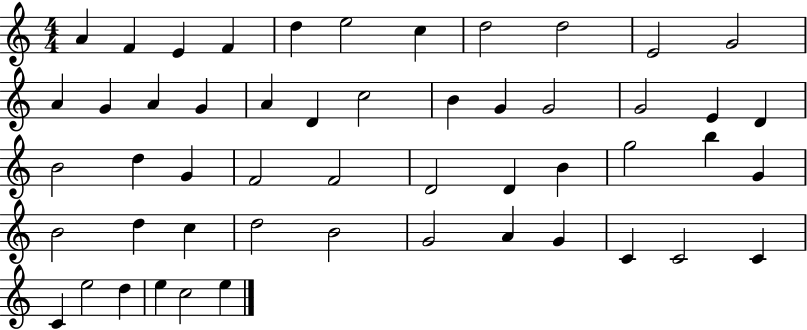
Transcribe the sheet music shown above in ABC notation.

X:1
T:
M:4/4
L:1/8
K:C
A2 F2 E2 F2 | d2 e4 c2 | d4 d4 | E4 G4 |
A2 G2 A2 G2 | A2 D2 c4 | B2 G2 G4 | G4 E2 D2 |
B4 d2 G2 | F4 F4 | D4 D2 B2 | g4 b2 G2 |
B4 d2 c2 | d4 B4 | G4 A2 G2 | C2 C4 C2 |
C2 e4 d2 | e2 c4 e2 |]